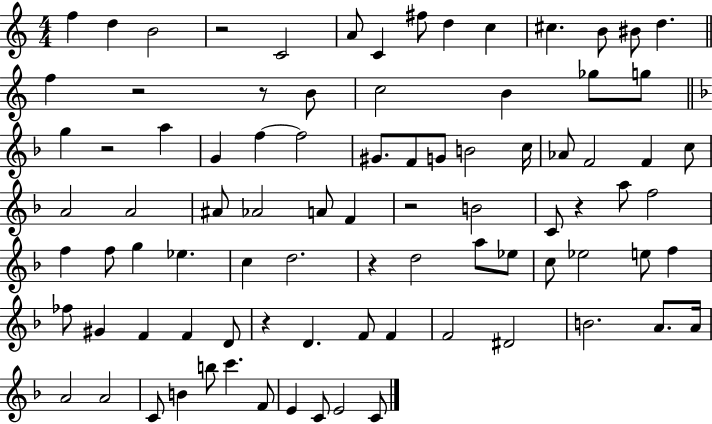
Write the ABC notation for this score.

X:1
T:
M:4/4
L:1/8
K:C
f2 d2 B4 | z4 C4 | A C2 ^f d2 c2 | ^c3 B ^B d3 ||
K:Am
f2 z4 z B | c4 B2 _g =g ||
K:F
g2 z4 a2 | G2 f2- f4 | ^G3/2 F =G =B4 c/2 | _A F4 F2 c |
A4 A4 | ^A _A4 =A F2 | z4 =B4 | C z2 a f4 |
f2 f g2 _e3 | c2 d6 | z2 d4 a _e | c _e4 =e f2 |
_f ^G2 =F2 =F2 D | z2 D3 F F2 | F4 ^D4 | =B6 A3/2 A/2 |
A4 A4 | C =B2 =b c'3 F | E2 C E4 C |]